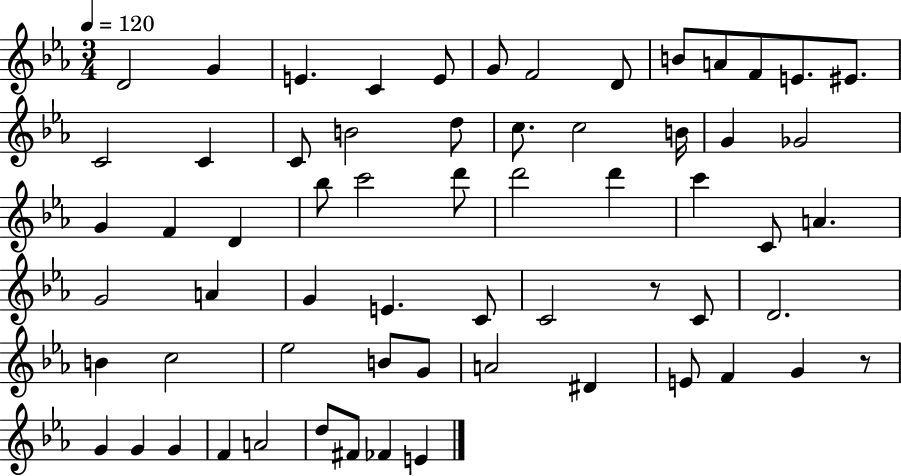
{
  \clef treble
  \numericTimeSignature
  \time 3/4
  \key ees \major
  \tempo 4 = 120
  d'2 g'4 | e'4. c'4 e'8 | g'8 f'2 d'8 | b'8 a'8 f'8 e'8. eis'8. | \break c'2 c'4 | c'8 b'2 d''8 | c''8. c''2 b'16 | g'4 ges'2 | \break g'4 f'4 d'4 | bes''8 c'''2 d'''8 | d'''2 d'''4 | c'''4 c'8 a'4. | \break g'2 a'4 | g'4 e'4. c'8 | c'2 r8 c'8 | d'2. | \break b'4 c''2 | ees''2 b'8 g'8 | a'2 dis'4 | e'8 f'4 g'4 r8 | \break g'4 g'4 g'4 | f'4 a'2 | d''8 fis'8 fes'4 e'4 | \bar "|."
}